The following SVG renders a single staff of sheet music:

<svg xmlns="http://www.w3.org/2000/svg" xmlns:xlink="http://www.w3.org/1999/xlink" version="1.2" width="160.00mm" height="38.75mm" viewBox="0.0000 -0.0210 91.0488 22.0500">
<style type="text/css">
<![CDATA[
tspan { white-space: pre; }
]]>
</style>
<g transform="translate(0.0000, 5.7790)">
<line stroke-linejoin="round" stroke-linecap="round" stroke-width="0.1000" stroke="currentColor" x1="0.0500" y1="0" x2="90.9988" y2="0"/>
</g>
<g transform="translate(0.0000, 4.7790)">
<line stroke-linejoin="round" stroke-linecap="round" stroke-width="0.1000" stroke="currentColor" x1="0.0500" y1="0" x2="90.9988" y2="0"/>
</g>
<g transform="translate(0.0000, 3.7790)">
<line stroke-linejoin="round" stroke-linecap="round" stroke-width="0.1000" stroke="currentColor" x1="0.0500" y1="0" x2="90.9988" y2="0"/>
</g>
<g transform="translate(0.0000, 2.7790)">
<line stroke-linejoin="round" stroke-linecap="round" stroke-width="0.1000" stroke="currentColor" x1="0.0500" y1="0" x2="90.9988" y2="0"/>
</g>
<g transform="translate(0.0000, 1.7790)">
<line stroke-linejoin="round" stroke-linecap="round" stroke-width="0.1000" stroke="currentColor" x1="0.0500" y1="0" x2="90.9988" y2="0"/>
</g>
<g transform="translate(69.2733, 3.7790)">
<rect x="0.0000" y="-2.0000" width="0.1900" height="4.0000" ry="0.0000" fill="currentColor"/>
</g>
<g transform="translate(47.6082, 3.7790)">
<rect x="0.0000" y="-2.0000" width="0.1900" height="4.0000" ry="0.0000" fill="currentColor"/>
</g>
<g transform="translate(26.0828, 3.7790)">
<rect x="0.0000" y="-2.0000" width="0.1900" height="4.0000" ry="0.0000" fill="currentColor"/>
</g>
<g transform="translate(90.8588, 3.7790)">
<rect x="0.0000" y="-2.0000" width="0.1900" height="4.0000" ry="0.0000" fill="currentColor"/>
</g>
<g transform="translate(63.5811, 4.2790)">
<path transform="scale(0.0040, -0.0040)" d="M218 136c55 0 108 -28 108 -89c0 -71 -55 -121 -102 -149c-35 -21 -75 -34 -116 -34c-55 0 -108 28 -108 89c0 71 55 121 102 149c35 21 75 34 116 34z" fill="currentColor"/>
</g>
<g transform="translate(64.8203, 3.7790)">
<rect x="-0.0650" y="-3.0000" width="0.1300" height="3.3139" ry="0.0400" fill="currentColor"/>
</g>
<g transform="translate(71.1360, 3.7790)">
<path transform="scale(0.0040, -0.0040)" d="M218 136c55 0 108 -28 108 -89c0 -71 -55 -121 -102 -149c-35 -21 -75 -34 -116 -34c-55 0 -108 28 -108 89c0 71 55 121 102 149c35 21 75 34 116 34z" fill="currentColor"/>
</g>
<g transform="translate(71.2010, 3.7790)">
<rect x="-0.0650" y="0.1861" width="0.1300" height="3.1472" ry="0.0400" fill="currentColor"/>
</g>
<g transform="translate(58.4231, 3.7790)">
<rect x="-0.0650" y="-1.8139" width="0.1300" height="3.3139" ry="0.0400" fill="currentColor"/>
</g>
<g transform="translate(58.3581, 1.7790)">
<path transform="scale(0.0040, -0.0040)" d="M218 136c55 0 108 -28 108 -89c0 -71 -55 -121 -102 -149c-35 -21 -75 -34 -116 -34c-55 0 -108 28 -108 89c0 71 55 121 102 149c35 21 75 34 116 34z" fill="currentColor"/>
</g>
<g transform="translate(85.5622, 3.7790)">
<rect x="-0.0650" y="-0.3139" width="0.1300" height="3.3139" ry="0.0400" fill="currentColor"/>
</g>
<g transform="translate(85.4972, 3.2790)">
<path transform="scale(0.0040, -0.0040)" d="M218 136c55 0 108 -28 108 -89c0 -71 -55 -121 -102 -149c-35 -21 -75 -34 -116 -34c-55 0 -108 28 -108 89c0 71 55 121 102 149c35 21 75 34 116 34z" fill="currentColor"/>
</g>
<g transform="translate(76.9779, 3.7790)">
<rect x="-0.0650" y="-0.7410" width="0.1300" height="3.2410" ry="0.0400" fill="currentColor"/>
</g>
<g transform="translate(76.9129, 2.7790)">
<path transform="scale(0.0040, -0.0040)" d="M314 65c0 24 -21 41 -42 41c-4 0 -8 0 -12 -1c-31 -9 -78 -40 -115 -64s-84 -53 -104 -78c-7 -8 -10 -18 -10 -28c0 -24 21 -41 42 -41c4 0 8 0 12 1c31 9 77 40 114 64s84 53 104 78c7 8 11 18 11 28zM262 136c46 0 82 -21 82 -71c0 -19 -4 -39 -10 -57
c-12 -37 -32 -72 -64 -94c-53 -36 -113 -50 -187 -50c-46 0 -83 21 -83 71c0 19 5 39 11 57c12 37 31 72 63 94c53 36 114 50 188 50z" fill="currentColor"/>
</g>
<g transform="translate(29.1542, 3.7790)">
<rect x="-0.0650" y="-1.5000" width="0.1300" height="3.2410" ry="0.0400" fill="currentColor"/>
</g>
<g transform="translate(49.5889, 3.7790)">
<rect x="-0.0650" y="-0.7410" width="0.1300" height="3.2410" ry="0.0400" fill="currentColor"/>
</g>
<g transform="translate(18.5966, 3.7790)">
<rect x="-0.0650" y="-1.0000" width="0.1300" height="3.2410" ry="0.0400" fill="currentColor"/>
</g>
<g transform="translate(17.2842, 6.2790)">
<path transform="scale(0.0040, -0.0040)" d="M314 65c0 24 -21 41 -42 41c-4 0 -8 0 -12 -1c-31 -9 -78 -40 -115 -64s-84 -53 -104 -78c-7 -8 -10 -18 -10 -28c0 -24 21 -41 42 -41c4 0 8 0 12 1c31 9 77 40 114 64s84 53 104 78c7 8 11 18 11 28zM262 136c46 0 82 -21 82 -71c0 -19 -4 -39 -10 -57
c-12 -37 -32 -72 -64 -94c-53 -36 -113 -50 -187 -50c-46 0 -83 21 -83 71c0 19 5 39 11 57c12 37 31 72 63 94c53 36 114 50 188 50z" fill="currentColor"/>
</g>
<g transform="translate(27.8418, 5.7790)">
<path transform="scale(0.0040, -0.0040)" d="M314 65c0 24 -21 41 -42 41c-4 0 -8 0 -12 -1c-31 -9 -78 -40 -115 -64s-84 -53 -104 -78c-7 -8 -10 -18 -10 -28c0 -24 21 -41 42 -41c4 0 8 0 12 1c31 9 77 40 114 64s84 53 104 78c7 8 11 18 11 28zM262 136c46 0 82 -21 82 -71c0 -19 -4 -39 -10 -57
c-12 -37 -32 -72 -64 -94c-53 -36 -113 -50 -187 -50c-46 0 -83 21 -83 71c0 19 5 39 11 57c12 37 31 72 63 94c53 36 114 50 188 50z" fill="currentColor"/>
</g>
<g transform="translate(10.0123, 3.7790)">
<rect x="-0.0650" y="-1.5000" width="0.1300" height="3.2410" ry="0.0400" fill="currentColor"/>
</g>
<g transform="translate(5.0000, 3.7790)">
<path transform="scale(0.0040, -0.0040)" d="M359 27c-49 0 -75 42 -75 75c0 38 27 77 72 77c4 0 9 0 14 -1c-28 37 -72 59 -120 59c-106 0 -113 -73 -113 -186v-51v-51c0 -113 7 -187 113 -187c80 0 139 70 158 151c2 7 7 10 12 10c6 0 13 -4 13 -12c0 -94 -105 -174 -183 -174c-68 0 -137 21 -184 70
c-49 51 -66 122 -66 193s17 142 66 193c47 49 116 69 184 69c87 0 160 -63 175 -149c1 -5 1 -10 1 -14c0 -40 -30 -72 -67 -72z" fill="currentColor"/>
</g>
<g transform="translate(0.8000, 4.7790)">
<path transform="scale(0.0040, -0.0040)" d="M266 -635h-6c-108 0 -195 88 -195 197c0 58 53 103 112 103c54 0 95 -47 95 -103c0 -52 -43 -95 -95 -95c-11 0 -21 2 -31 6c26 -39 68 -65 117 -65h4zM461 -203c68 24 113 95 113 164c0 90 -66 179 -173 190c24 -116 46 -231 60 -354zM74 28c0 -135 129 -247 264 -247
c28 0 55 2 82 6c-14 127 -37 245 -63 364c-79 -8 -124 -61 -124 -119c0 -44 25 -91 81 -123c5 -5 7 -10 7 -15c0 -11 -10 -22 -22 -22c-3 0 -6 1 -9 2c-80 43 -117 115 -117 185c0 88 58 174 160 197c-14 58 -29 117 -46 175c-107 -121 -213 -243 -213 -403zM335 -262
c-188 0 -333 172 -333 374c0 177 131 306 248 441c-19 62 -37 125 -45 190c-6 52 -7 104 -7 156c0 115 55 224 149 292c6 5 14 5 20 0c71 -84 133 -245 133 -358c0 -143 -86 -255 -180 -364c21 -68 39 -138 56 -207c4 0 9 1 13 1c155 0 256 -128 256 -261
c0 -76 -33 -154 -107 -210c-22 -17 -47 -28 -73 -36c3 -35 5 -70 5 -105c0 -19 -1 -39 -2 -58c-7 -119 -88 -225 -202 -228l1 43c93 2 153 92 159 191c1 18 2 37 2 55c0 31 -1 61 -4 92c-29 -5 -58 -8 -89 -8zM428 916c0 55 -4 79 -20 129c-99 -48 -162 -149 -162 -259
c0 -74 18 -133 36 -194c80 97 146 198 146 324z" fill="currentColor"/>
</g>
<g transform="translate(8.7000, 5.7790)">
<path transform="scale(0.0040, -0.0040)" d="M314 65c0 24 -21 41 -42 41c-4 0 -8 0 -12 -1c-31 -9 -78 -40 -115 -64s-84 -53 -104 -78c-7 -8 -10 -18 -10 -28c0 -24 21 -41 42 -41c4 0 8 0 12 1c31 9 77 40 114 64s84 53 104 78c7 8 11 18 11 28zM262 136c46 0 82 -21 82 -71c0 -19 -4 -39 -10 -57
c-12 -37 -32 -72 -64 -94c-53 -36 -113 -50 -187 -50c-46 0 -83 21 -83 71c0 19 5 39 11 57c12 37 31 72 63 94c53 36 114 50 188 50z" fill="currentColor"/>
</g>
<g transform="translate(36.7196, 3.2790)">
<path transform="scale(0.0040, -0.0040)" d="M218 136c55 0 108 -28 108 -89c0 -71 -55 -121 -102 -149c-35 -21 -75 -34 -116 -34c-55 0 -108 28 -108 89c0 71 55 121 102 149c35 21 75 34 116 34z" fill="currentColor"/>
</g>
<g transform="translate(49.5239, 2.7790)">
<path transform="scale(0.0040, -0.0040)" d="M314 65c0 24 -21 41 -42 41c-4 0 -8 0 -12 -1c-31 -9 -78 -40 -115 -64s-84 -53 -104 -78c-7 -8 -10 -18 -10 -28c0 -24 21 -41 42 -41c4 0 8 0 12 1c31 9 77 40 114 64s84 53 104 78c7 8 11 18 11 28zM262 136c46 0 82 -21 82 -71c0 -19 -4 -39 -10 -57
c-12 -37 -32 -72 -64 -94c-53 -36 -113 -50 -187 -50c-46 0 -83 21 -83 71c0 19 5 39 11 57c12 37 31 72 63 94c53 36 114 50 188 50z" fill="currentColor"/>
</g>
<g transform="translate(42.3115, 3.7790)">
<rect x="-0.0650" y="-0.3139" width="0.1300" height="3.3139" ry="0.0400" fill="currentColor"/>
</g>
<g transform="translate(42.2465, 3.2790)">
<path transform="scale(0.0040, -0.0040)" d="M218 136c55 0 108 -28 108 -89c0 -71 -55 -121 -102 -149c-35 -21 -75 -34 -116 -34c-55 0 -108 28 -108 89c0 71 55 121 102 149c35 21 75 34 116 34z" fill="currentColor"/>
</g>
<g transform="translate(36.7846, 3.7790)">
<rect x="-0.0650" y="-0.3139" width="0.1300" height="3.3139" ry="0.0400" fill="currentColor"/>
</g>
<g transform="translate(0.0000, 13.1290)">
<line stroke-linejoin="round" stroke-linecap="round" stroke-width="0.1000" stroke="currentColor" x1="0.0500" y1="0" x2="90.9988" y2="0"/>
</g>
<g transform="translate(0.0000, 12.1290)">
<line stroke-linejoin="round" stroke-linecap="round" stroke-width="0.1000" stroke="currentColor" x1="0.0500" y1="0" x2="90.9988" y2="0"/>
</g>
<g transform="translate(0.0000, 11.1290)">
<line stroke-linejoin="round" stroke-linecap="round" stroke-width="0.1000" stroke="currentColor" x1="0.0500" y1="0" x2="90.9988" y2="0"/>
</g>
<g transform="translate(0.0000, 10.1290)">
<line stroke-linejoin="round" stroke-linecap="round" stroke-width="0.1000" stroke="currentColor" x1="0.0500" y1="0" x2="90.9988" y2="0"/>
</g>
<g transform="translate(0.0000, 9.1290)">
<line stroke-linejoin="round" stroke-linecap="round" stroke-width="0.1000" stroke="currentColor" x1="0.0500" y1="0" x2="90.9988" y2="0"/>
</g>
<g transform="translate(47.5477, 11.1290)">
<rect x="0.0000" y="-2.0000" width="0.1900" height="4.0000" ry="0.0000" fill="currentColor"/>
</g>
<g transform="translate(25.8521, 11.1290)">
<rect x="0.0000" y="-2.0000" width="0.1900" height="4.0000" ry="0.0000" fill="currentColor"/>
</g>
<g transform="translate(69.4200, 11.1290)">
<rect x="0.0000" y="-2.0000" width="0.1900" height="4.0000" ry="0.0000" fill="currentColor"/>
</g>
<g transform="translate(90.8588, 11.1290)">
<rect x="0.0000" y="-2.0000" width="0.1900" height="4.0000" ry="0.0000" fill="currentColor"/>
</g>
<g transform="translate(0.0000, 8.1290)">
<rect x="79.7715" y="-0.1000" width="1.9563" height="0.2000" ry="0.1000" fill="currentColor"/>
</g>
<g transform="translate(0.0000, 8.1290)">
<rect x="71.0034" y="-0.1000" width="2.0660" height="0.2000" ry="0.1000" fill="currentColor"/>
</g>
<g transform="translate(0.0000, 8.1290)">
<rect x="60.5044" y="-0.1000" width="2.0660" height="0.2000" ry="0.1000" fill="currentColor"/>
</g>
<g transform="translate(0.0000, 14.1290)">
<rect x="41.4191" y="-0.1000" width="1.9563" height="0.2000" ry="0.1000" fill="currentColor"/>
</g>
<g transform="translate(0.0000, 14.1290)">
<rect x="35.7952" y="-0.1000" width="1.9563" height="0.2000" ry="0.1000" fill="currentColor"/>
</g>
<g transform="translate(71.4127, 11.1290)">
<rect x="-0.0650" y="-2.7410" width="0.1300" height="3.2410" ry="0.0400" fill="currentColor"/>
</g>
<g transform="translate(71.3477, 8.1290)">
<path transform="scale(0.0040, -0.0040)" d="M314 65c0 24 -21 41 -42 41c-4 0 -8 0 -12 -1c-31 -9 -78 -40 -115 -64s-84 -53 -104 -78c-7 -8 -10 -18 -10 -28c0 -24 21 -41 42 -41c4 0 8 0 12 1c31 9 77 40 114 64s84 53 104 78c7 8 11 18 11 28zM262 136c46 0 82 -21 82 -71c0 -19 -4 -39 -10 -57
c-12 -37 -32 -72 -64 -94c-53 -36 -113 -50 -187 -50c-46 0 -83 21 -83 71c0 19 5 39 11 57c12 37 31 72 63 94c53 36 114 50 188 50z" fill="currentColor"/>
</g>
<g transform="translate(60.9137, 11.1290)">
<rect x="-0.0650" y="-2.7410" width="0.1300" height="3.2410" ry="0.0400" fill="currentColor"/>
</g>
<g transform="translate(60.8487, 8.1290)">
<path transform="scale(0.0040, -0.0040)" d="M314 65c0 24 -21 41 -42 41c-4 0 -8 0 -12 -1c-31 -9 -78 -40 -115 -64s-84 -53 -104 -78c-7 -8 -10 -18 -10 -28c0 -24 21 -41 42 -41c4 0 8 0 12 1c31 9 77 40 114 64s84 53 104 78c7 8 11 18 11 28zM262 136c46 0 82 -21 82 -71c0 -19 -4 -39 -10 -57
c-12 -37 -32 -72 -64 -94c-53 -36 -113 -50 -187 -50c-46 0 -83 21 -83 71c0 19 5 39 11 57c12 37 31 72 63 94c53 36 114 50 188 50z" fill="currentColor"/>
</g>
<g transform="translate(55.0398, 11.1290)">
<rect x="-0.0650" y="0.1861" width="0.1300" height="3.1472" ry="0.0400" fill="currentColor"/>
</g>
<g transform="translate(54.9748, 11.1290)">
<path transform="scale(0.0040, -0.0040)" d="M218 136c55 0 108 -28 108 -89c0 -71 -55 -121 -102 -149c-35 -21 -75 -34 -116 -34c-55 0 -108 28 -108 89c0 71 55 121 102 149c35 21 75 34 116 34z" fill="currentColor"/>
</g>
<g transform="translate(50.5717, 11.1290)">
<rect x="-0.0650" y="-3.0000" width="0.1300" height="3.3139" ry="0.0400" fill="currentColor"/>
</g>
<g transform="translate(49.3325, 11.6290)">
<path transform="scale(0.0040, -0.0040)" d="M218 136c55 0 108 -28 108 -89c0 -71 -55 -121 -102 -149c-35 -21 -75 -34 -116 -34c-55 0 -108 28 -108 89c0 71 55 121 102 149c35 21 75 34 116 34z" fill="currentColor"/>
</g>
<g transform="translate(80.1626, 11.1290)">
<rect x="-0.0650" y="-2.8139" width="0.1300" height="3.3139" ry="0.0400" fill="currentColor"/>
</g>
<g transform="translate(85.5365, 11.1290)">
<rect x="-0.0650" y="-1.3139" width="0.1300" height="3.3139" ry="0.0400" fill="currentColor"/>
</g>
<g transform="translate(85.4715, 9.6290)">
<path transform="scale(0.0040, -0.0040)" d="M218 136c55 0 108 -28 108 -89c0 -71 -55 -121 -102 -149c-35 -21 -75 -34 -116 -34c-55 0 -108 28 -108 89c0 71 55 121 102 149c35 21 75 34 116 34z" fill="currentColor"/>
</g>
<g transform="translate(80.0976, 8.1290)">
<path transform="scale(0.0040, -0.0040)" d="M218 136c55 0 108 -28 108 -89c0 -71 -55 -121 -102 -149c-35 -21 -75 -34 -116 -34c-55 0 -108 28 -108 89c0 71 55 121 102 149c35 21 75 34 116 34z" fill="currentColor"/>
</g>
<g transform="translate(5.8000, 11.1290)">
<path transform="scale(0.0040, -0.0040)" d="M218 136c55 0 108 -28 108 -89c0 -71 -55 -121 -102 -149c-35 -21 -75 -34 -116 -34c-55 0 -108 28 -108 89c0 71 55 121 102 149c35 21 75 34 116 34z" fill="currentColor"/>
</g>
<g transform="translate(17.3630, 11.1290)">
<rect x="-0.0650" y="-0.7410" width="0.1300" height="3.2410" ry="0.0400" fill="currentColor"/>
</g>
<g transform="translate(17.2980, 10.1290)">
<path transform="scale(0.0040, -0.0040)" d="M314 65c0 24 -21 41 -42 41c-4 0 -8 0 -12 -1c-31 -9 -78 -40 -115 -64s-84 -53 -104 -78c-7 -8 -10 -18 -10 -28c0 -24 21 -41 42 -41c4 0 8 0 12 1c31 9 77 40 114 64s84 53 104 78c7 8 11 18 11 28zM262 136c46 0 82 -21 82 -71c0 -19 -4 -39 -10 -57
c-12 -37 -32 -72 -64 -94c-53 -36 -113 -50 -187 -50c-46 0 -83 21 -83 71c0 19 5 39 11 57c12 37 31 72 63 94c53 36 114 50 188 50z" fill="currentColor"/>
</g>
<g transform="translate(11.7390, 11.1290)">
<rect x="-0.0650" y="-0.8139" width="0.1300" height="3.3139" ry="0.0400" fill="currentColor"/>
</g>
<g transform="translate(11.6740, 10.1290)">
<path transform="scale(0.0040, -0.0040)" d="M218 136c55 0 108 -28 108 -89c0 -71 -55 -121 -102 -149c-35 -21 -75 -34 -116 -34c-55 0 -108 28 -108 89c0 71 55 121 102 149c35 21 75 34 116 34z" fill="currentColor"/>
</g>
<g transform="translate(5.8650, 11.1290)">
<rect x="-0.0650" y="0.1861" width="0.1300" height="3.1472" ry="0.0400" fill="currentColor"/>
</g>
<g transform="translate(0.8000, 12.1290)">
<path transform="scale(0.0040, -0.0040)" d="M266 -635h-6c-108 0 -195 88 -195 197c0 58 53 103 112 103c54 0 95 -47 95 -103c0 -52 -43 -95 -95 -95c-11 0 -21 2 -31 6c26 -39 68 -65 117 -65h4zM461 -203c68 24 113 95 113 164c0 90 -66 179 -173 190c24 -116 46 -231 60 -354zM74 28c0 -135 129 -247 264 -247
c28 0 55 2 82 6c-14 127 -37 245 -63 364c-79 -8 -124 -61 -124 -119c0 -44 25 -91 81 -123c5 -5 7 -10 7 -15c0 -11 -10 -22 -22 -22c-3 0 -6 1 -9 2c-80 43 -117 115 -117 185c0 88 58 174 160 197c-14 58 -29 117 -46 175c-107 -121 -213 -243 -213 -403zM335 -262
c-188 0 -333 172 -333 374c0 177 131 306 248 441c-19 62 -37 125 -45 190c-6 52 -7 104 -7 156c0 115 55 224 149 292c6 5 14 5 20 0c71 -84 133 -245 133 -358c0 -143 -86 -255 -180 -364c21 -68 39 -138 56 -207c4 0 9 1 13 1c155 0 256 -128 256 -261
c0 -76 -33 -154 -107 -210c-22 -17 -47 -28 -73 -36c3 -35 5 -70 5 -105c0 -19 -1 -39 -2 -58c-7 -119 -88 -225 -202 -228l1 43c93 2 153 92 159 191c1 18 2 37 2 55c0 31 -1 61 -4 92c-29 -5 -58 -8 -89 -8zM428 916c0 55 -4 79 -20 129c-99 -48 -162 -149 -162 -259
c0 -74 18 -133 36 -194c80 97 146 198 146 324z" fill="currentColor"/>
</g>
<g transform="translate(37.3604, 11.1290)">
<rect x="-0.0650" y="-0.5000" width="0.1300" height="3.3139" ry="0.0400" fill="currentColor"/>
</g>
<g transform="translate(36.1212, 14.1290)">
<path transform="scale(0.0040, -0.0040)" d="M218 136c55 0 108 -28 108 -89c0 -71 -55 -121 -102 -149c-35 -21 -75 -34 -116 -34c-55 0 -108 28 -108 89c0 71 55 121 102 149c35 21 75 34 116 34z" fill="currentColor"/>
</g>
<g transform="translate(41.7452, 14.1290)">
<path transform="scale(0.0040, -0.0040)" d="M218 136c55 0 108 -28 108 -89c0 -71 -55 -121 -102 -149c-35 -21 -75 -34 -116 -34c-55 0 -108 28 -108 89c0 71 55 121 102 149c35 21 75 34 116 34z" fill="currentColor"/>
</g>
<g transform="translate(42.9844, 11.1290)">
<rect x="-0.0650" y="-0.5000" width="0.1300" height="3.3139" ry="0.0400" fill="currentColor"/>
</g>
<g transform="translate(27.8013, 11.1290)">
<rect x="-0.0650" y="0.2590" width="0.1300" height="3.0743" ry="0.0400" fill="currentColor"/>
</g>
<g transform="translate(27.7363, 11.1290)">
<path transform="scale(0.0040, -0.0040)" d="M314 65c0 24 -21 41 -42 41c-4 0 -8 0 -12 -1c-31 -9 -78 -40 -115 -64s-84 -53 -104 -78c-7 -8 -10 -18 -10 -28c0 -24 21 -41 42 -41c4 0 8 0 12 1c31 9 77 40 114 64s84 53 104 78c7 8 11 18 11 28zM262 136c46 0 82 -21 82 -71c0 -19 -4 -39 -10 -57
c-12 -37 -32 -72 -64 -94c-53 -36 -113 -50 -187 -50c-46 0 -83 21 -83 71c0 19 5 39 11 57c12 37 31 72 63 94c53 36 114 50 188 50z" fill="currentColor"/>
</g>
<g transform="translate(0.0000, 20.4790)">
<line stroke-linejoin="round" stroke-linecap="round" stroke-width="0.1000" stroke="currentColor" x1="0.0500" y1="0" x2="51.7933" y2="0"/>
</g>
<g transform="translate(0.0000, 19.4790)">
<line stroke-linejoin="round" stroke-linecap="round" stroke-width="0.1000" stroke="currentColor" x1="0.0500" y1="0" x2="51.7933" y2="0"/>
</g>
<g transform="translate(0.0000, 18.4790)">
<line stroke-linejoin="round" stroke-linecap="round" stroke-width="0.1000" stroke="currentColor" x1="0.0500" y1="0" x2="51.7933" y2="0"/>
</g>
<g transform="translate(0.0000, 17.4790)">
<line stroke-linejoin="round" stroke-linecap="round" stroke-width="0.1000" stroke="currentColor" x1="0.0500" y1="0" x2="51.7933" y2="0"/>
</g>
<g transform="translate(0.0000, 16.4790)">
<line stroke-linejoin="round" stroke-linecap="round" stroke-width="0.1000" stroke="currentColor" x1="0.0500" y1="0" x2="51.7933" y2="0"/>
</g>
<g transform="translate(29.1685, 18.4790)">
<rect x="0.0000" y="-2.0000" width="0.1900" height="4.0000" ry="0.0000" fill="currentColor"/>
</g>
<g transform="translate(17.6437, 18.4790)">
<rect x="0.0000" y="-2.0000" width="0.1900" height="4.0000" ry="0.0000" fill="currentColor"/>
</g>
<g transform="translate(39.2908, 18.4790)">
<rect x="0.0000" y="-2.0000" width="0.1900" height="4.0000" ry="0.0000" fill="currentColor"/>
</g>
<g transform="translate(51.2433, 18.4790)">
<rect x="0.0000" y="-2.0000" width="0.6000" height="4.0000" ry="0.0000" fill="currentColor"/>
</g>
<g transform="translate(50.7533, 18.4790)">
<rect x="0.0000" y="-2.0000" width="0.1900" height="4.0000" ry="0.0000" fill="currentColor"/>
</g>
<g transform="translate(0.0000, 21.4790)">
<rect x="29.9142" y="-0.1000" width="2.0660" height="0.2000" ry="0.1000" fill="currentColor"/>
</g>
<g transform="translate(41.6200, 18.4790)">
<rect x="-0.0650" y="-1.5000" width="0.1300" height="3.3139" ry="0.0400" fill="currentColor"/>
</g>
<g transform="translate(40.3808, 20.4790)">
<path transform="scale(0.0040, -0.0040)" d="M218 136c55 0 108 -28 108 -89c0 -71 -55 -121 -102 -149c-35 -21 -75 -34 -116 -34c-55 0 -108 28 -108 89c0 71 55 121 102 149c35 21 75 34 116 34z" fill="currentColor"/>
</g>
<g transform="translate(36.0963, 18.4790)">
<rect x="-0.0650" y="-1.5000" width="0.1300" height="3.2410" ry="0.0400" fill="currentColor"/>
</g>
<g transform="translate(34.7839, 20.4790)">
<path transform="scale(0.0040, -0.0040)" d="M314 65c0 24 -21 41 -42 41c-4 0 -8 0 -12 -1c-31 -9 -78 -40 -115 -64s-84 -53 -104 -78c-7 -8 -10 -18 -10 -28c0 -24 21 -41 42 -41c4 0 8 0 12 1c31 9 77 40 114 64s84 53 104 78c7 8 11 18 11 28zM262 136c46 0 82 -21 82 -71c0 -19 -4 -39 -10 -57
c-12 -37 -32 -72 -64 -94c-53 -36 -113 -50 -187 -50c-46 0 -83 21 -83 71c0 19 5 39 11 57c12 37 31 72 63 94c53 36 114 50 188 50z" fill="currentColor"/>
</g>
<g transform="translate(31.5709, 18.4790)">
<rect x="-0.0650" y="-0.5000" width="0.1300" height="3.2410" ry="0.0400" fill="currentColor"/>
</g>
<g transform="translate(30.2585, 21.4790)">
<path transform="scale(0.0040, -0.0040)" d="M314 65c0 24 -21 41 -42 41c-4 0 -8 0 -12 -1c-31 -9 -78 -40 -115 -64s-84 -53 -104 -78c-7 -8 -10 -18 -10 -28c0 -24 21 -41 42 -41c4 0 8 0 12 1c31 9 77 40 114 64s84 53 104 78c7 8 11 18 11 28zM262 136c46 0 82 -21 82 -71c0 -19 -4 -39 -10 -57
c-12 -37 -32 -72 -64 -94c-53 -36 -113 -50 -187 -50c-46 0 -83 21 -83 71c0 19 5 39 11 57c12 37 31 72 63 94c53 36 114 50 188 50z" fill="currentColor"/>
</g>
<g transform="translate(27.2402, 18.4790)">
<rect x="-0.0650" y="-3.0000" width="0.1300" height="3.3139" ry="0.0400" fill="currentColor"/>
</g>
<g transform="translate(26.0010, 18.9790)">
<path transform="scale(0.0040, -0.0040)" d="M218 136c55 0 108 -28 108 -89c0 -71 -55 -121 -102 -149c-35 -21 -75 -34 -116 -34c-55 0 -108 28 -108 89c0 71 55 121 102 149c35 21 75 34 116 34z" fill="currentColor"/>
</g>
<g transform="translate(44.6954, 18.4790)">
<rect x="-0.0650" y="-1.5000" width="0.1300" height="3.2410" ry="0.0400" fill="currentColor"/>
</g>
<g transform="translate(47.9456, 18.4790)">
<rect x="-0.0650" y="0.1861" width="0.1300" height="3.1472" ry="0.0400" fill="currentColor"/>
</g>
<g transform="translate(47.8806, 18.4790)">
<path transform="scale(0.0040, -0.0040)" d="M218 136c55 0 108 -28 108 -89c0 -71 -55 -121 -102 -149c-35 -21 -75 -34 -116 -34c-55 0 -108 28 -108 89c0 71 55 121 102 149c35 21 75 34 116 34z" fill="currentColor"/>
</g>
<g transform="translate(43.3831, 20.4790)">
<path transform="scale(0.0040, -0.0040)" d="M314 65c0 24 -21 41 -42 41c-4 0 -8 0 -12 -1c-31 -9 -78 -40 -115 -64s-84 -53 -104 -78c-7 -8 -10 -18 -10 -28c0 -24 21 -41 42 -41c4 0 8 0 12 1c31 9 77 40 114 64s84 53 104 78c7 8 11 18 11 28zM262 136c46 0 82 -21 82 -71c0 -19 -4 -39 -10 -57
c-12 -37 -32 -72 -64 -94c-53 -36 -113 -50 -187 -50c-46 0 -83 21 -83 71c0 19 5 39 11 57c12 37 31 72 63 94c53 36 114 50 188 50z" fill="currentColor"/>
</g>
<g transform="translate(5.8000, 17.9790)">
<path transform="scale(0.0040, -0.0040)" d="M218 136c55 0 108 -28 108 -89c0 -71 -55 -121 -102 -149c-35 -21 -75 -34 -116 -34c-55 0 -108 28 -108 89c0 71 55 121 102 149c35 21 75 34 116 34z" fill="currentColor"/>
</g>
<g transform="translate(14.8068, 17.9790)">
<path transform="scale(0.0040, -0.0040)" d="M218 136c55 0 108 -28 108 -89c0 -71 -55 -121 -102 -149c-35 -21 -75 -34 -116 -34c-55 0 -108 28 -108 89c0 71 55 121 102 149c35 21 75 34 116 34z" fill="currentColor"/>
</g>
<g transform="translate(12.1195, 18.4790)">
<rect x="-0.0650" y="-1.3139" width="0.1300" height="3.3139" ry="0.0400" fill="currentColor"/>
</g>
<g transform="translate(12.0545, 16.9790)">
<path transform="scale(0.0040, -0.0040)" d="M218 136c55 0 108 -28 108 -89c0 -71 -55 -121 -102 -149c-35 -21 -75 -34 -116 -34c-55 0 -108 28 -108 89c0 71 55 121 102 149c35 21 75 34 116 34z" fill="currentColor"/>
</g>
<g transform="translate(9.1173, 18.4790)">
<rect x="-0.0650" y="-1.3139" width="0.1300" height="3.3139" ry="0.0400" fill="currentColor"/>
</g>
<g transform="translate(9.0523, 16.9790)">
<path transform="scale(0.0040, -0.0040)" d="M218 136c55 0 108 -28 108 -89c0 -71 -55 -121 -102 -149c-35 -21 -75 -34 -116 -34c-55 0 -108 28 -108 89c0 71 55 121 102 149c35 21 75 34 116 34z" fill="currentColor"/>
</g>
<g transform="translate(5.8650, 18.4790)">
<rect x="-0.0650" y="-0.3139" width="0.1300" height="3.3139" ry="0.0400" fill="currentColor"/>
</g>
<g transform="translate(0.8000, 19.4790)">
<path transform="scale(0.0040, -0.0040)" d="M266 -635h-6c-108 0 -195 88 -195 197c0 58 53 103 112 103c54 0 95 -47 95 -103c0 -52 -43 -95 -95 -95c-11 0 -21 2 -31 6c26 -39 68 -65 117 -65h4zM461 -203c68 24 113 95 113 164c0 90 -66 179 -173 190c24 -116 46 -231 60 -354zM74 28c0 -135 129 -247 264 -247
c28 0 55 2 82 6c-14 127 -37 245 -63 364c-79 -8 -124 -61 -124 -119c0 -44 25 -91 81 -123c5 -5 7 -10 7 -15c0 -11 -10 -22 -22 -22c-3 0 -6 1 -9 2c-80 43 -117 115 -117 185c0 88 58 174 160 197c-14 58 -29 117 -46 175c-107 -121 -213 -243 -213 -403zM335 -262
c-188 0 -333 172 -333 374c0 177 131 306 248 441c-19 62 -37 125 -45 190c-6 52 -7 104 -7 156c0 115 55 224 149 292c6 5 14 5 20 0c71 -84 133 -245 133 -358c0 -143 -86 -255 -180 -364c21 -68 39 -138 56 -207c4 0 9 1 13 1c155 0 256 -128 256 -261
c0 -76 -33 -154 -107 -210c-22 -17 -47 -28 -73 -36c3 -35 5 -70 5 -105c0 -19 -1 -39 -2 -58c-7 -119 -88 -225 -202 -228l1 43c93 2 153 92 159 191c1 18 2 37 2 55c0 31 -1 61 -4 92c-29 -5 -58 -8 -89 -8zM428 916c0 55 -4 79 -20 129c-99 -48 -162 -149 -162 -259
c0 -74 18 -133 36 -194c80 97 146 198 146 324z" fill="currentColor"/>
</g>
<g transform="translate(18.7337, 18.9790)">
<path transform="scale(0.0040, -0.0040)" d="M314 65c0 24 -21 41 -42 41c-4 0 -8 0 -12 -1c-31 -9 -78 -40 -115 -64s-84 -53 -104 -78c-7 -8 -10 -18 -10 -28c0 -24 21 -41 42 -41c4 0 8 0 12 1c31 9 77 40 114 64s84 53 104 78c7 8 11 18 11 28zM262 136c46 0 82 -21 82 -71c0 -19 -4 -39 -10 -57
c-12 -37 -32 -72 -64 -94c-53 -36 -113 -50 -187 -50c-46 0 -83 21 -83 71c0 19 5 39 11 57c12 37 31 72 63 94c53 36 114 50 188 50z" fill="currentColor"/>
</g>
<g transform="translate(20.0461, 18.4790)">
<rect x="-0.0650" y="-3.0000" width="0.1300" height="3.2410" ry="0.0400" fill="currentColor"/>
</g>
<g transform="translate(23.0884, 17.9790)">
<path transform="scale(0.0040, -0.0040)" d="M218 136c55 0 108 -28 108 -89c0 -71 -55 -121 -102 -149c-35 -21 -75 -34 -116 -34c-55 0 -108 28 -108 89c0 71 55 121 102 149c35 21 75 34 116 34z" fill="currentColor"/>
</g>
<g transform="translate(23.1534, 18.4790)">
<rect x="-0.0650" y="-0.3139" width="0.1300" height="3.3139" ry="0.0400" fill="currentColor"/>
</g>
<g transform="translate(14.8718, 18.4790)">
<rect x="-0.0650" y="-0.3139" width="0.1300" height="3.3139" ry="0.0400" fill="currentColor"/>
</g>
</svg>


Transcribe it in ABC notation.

X:1
T:
M:C
L:1/8
K:C
E4 D4 | E4 c2 c2 | d4 f2 A2 | B2 d4 c2 |
B2 d2 d4 | B4 C2 C2 | A2 B2 a4 | a4 a2 e2 |
c2 e2 e2 c2 | A4 c2 A2 | C4 E4 | E2 E4 B2 |]